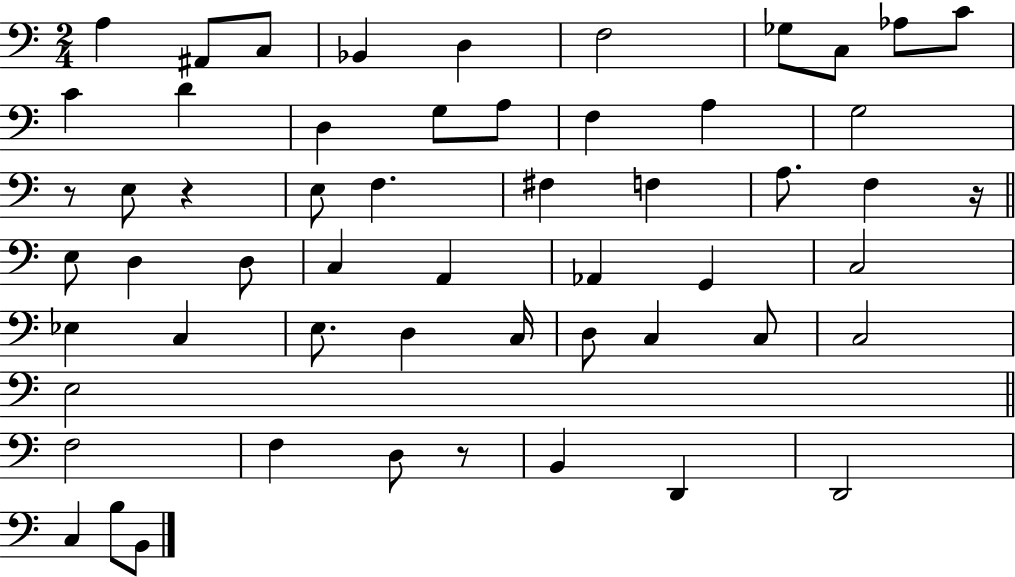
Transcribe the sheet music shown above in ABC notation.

X:1
T:
M:2/4
L:1/8
K:C clef=bass
A,2 ^A,, C, | _B,,2 D,2 | F,4 | _G, C, _A, C |
C2 D2 | D,2 G, A, | F,2 A,2 | G,4 |
z E, z2 | E, F,3 | ^F,2 =F,2 | A,3/2 F,2 z/2 ||
K:C clef=bass
E, D,2 D, | C,2 A,,2 | _A,,2 G,,2 | C,4 |
_E,2 C,2 | E,3/2 D,2 C,/2 | D, C,2 C, | C,4 |
E,4 ||
K:C clef=bass
F,4 | F,2 D, z | B,,2 D,,2 | D,,4 |
C,2 B, B,, |]